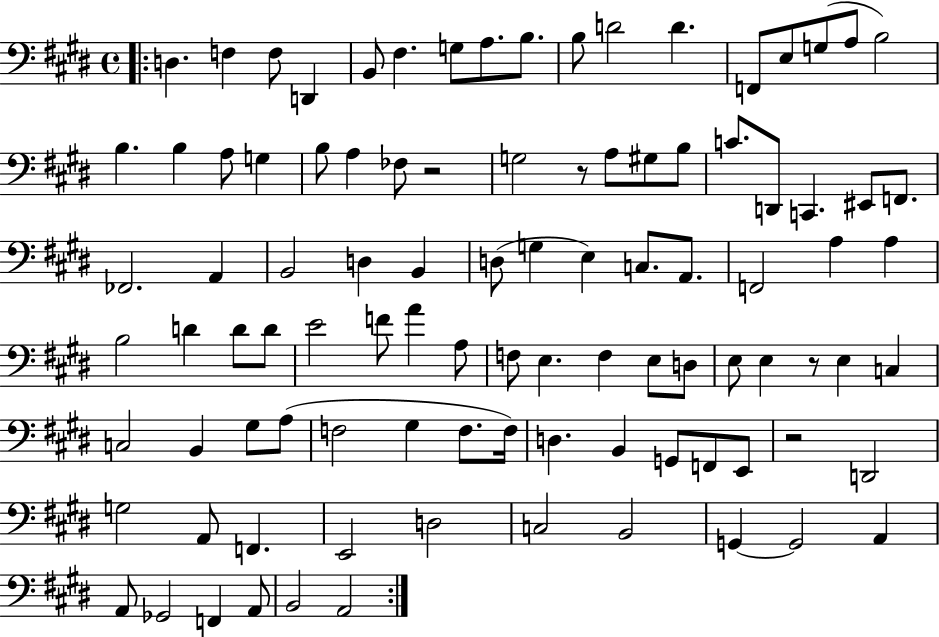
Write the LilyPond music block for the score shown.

{
  \clef bass
  \time 4/4
  \defaultTimeSignature
  \key e \major
  \repeat volta 2 { \bar ".|:" d4. f4 f8 d,4 | b,8 fis4. g8 a8. b8. | b8 d'2 d'4. | f,8 e8 g8( a8 b2) | \break b4. b4 a8 g4 | b8 a4 fes8 r2 | g2 r8 a8 gis8 b8 | c'8. d,8 c,4. eis,8 f,8. | \break fes,2. a,4 | b,2 d4 b,4 | d8( g4 e4) c8. a,8. | f,2 a4 a4 | \break b2 d'4 d'8 d'8 | e'2 f'8 a'4 a8 | f8 e4. f4 e8 d8 | e8 e4 r8 e4 c4 | \break c2 b,4 gis8 a8( | f2 gis4 f8. f16) | d4. b,4 g,8 f,8 e,8 | r2 d,2 | \break g2 a,8 f,4. | e,2 d2 | c2 b,2 | g,4~ g,2 a,4 | \break a,8 ges,2 f,4 a,8 | b,2 a,2 | }
}